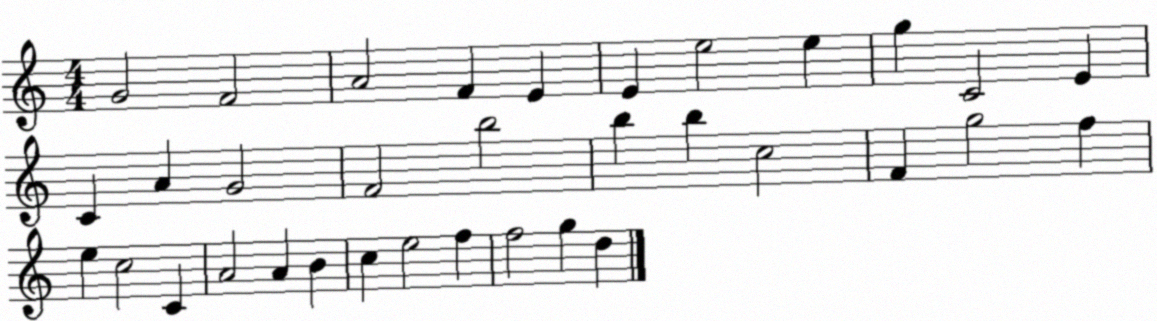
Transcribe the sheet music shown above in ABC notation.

X:1
T:
M:4/4
L:1/8
K:C
G4 F4 | A4 F2 E2 | E2 e4 e2 | g2 C4 E2 |
C2 A2 G4 | F4 b4 | b2 b2 c4 | F2 g4 f2 |
e2 c4 C2 | A4 A2 B2 | c2 e4 f2 | f4 g2 d2 |]